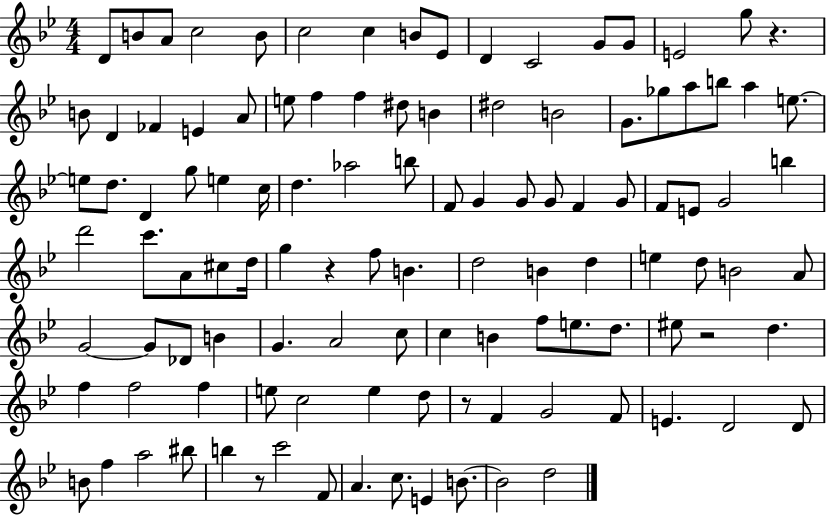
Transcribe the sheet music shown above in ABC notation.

X:1
T:
M:4/4
L:1/8
K:Bb
D =B A c4 =B | c4 c2 =B E | D2 C4 G G | =E4 g z3 |
=B D2 _F2 =E2 A | =e f2 f2 ^d =B2 | ^d4 =B4 | G3/2 _g a =b a2 =e3/2- |
=e d3/2 D2 g =e2 c/2 | d3 _a4 =b | F G2 G G F2 G | F =E G4 =b2 |
d'4 c'3/2 A ^c d/2 | g2 z2 f =B3 | d4 =B2 d2 | =e2 d =B4 A |
G4- G _D =B2 | G3 A4 c | c2 =B2 f =e3/2 d3/2 | ^e z4 d3 |
f2 f4 f2 | =e c4 =e2 d | z F2 G4 F | =E3 D4 D |
=B f2 a4 ^b | =b2 z c'4 F | A3 c3/2 =E2 =B3/2- | =B4 d4 |]